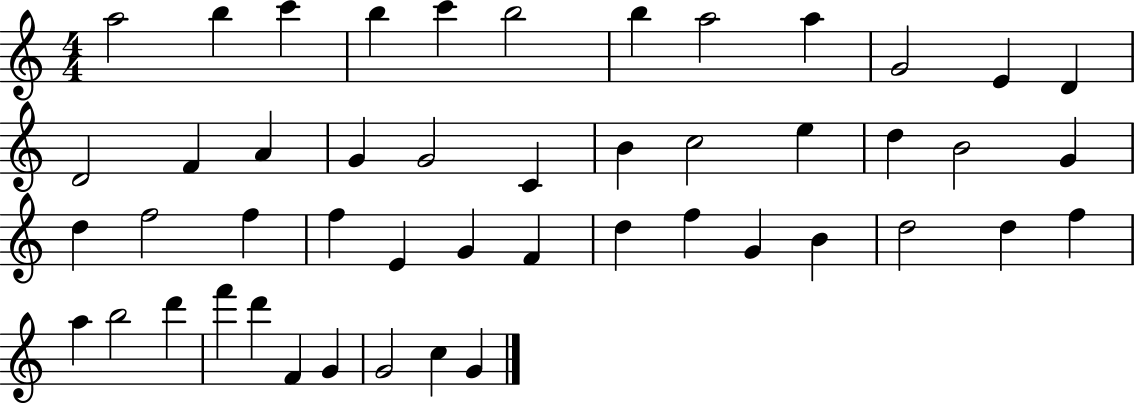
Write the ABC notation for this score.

X:1
T:
M:4/4
L:1/8
K:C
a4 b2 c'2 | b2 c'2 b4 | b2 a4 a2 | G4 E2 D2 |
D4 F2 A2 | G2 G4 C2 | B2 c4 e2 | d2 B4 G2 |
d2 f4 f2 | f2 E2 G2 F2 | d2 f2 G2 B2 | d4 d2 f2 |
a2 b4 d'2 | f'2 d'2 F2 G2 | G4 c2 G2 |]